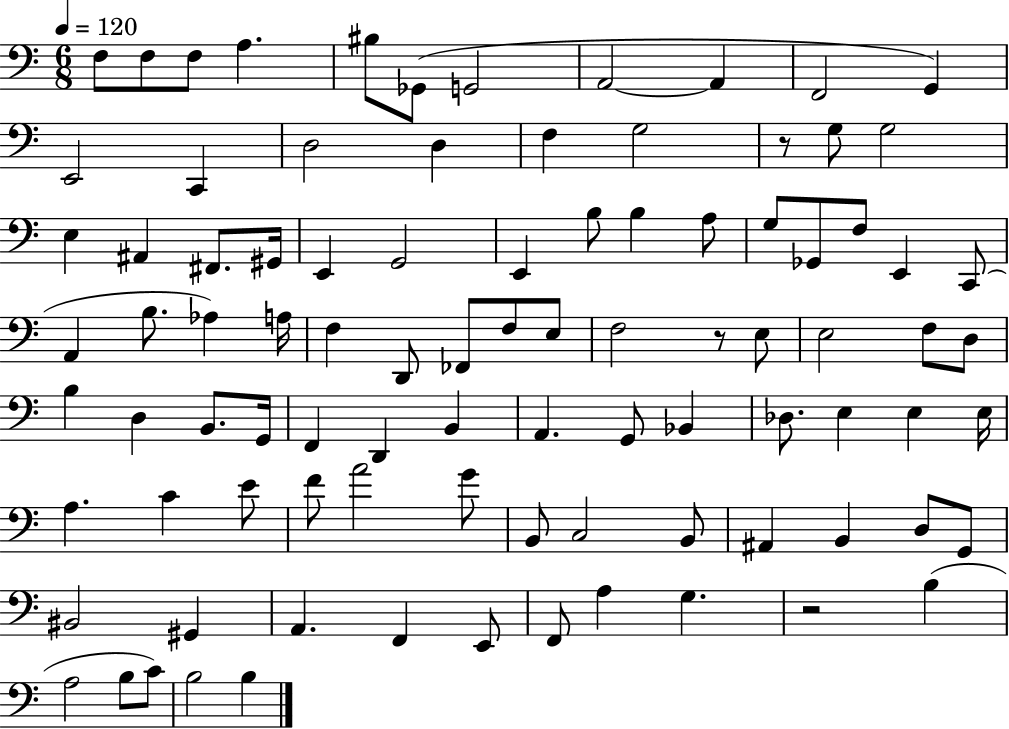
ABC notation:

X:1
T:
M:6/8
L:1/8
Q:1/4=120
K:C clef=bass
F, F, F, A,3 | ^B, (_G,, =G,,4 | A,,4- A,,2 | F,,4 G,,2) |
E,,4 C,,2 | D,4 D,2 | F,2 G,4 | z G, G,4 |
E,2 ^A,,2 ^F,,3/2 ^G,,/2 | E,,2 G,,4 | E,,2 B, B,2 A, | G, _G,, F, E,,2 (C,, |
A,,2 B,3/2 _A,2) =A,/2 | F,2 D,, _F,, =F, E, | F,4 z E, | E,4 F, D, |
B,2 D,2 B,,3/2 G,,/2 | F,,2 D,,2 B,,2 | A,,3 G,, _B,,2 | _D,3/2 E,2 E,2 E,/2 |
A,3 C2 E | F A4 G | B,, C,4 B,, | ^A,,2 B,,2 D, G,, |
^B,,4 ^G,,2 | A,,3 F,,2 E,, | F,, A,2 G,3 | z4 (B,2 |
A,4 B, C) | B,4 B,2 |]